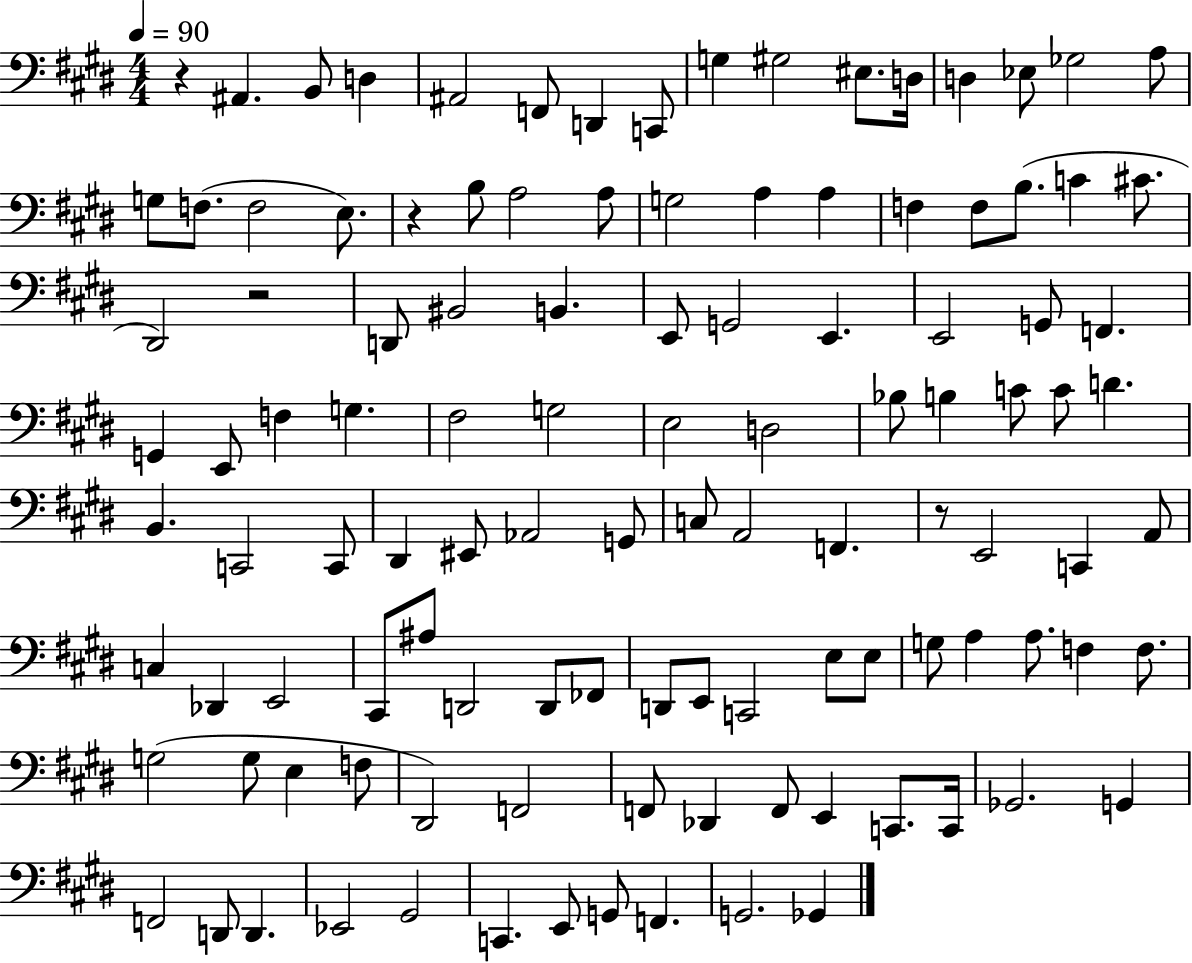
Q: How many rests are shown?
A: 4